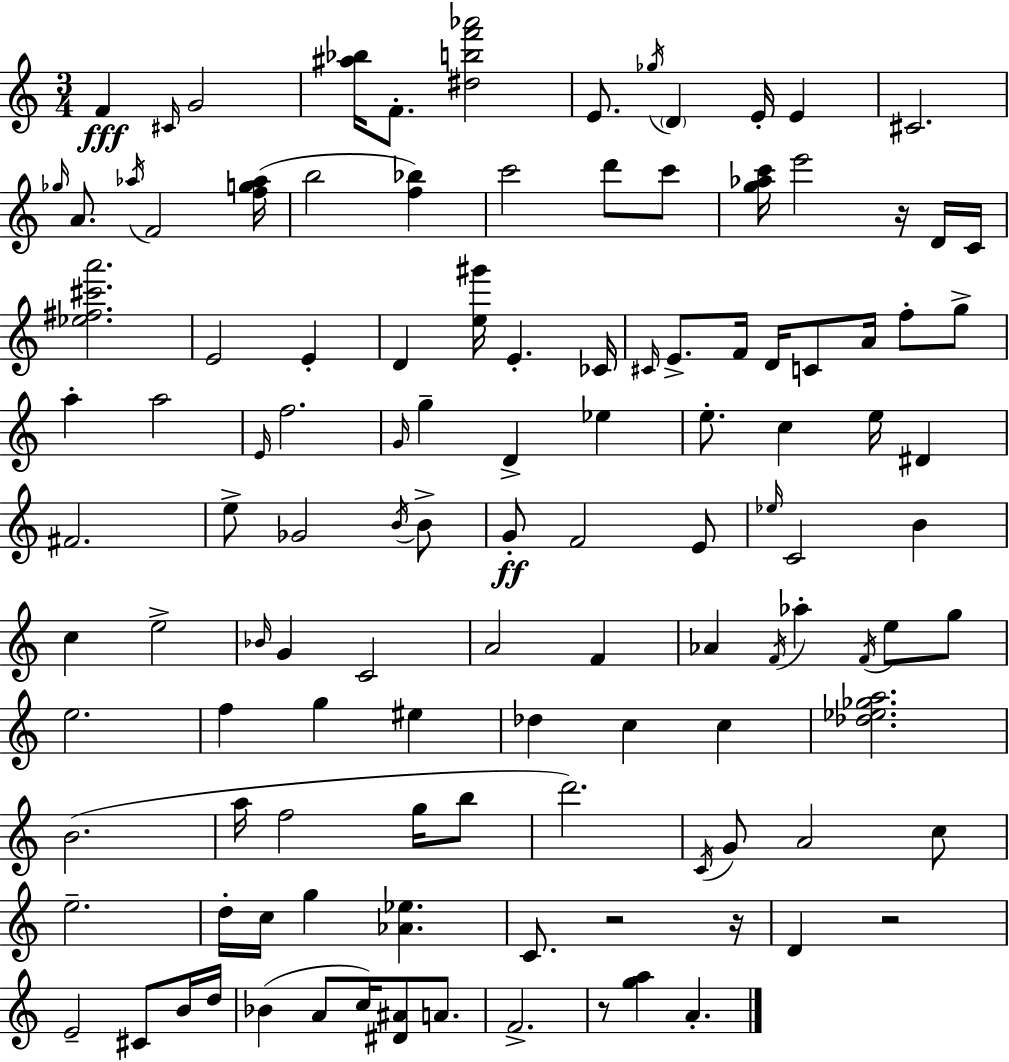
F4/q {C#4/s} G4/h [A#5,Bb5]/s F4/e. [D#5,B5,F6,Ab6]/h E4/e. {Gb5/s} D4/q E4/s E4/q C#4/h. {Gb5/s} A4/e. {Ab5/s} F4/h [F5,G5,Ab5]/s B5/h [F5,Bb5]/q C6/h D6/e C6/e [G5,Ab5,C6]/s E6/h R/s D4/s C4/s [Eb5,F#5,C#6,A6]/h. E4/h E4/q D4/q [E5,G#6]/s E4/q. Cb4/s {C#4/s} E4/e. F4/s D4/s C4/e A4/s F5/e G5/e A5/q A5/h {E4/s} F5/h. {G4/s} G5/q D4/q Eb5/q E5/e. C5/q E5/s D#4/q F#4/h. E5/e Gb4/h {B4/s} B4/e G4/e F4/h E4/e {Eb5/s} C4/h B4/q C5/q E5/h {Bb4/s} G4/q C4/h A4/h F4/q Ab4/q {F4/s} Ab5/q {F4/s} E5/e G5/e E5/h. F5/q G5/q E#5/q Db5/q C5/q C5/q [Db5,Eb5,Gb5,A5]/h. B4/h. A5/s F5/h G5/s B5/e D6/h. {C4/s} G4/e A4/h C5/e E5/h. D5/s C5/s G5/q [Ab4,Eb5]/q. C4/e. R/h R/s D4/q R/h E4/h C#4/e B4/s D5/s Bb4/q A4/e C5/s [D#4,A#4]/e A4/e. F4/h. R/e [G5,A5]/q A4/q.